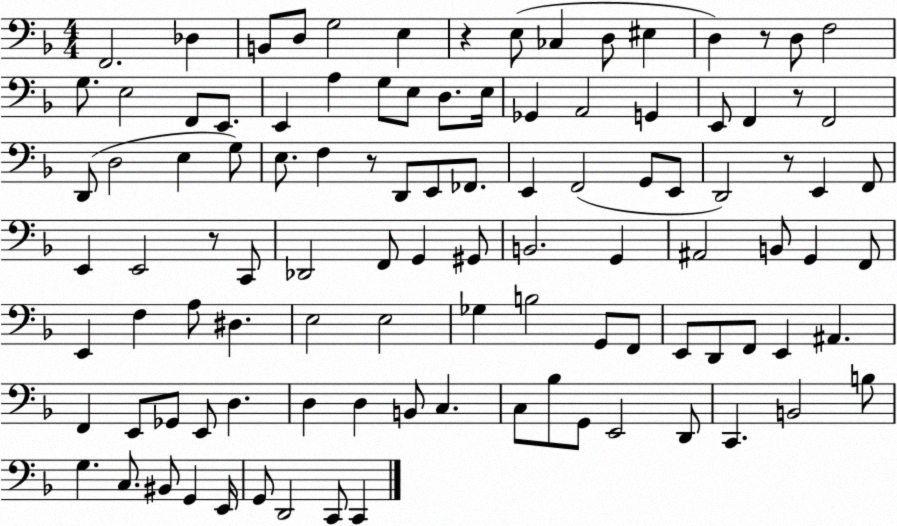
X:1
T:
M:4/4
L:1/8
K:F clef=bass
F,,6 _D,2 | =B,, D, G,4 E,2 | z2 (E, _C,2 D, ^E,2 | D,2) z D, F,4 |
G,3/2 E,4 F,, E,,3/2 | E,,2 A,2 G, E, D,3/2 E,/2 | _G,,2 A,,4 =G,,2 | E,, F,,2 z F,,4 |
(D,, D,4 E,2 G,) | E,3/2 F,2 z D,, E,, _F,,3/2 | E,,2 (F,,4 G,, E,, | D,,4) z E,,2 F,, |
E,,2 E,,4 z C,, | _D,,4 F,, G,,2 ^G,, | =B,,6 G,,2 | ^A,,4 =B,, G,,2 F,, |
E,,2 F,2 A, ^D,3 | E,4 E,4 | _G,2 =B,4 =G,, F,, | E,, D,, F,, E,,2 ^A,,3 |
F,,2 E,, _G,, E,, D,3 | D,2 D,2 =B,, C,3 | C, B, G,, E,,4 D,, | C,,3 =B,,4 =B, |
G,3 C,3/2 ^B,, G,,2 E,,/2 | G,, D,,4 C,, C,,2 |]